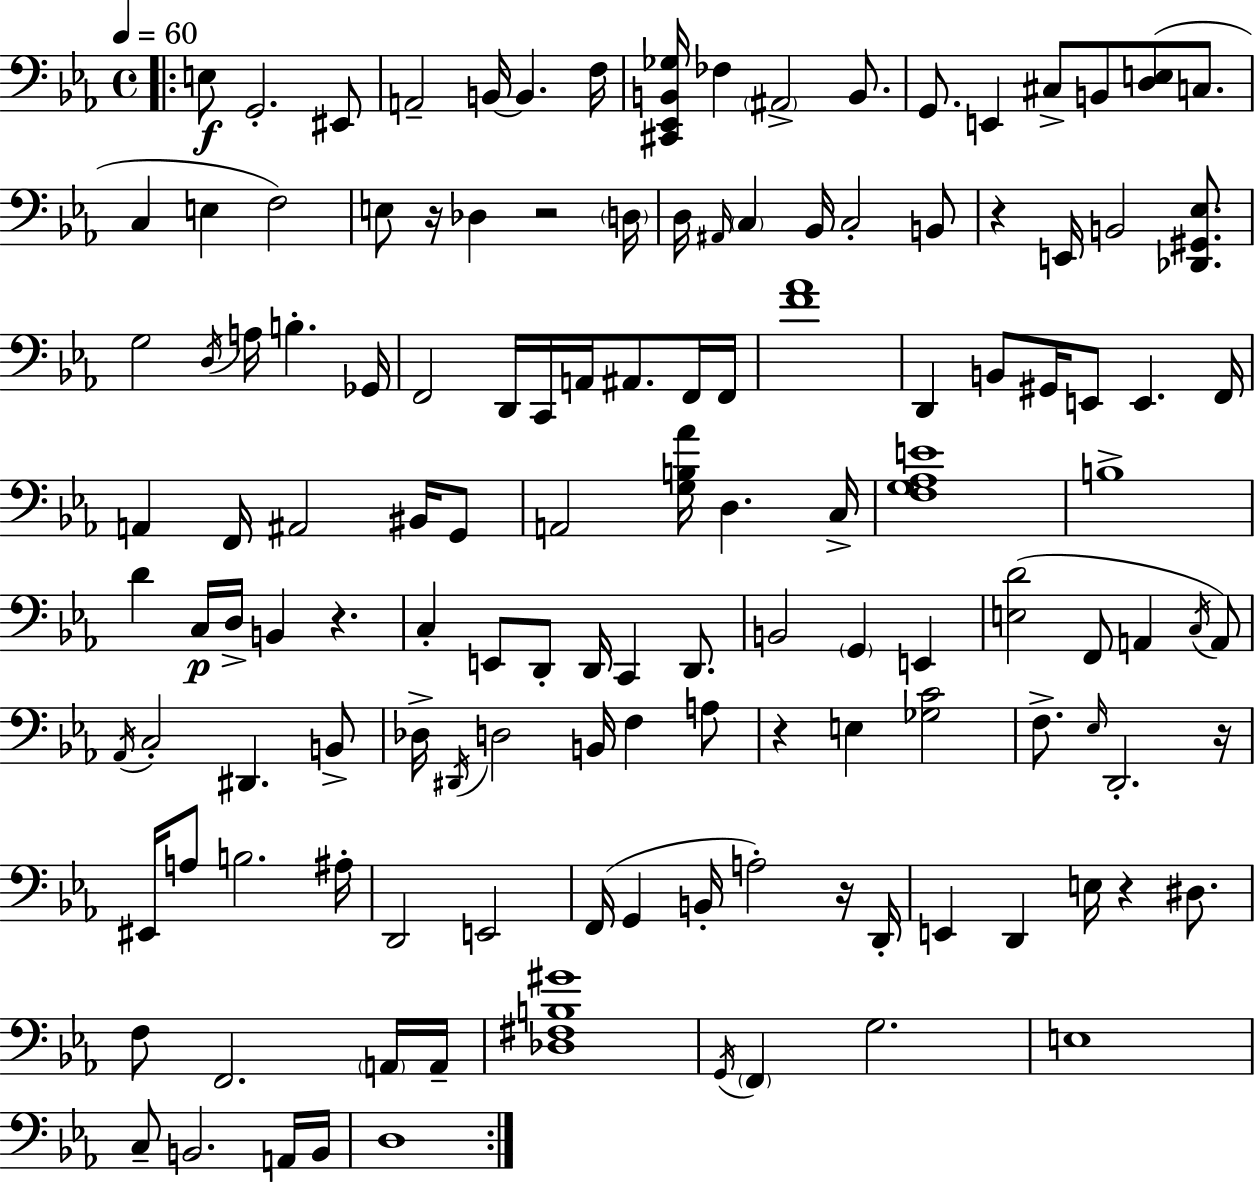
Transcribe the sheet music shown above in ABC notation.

X:1
T:
M:C
L:1/8
Q:1/4=60
K:Eb clef=bass
|: !f!=E, .G,,6 ^E,, | !tenuto!=A,,4 =B,,/2- =B,,3 F,/2 | [^C,,E,,=B,,_G,]/2 _F,2 !accent!^A,,4 =B,,3/2 | G,,3/2 =E,,2 !accent!^C, =B,, ([D,=E,] =C,3/2 |
C,2 =E,2 F,4) | =E, z/2 _D,2 z4 =D,/2 | D,/2 {^A,,/2} C,2 B,,/2 .C,4 =B,, | z2 =E,,/2 =B,,4 [_D,,^G,,_E,]3/2 |
G,4 {/D,/2} =A,/2 .=B,3 _G,,/2 | F,,4 D,,/2 C,,/2 =A,,/2 ^A,,3/2 F,,/2 F,,/2 | [FA]8 | D,,2 =B,, ^G,,/2 =E,, =E,,3 F,,/2 |
=A,,2 F,,/2 ^A,,4 ^B,,/2 G,, | =A,,4 [G,=B,_A]/2 D,3 !accent!C,/2 | [F,G,A,=E]8 | !accent!=B,8 |
D2 !p!C,/2 !accent!D,/2 =B,,2 z3 | .C,2 =E,, .D,, D,,/2 C,,2 D,,3/2 | =B,,4 G,,2 =E,,2 | ([=E,D]4 F,, =A,,2 {/C,/2} =A,,) |
{/A,,/2} .C,4 ^D,,3 !accent!=B,, | !accent!_D,/2 {/^D,,/2} =D,4 =B,,/2 F,2 =A, | z2 =E,2 [_G,C]4 | !accent!F,3/2 {E,/2} .D,,6 z/2 |
^E,,/2 =A, =B,6 .^A,/2 | D,,4 =E,,4 | (F,,/2 G,,2 .=B,,/2 .=A,4) z/2 .D,,/2 | =E,,2 D,,2 =E,/2 z2 ^D,3/2 |
F, F,,6 =A,,/2 !tenuto!=A,,/2 | [_D,^F,=B,^G]8 | {/G,,/2} F,,2 G,6 | =E,8 |
!tenuto!C, =B,,6 =A,,/2 =B,,/2 | D,8 :|